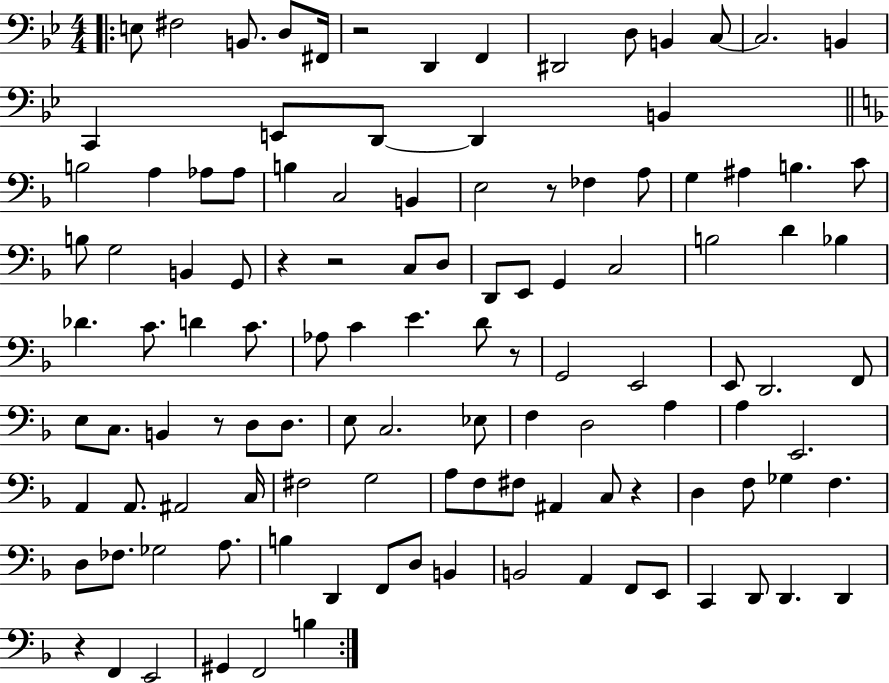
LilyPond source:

{
  \clef bass
  \numericTimeSignature
  \time 4/4
  \key bes \major
  \repeat volta 2 { \bar ".|:" e8 fis2 b,8. d8 fis,16 | r2 d,4 f,4 | dis,2 d8 b,4 c8~ | c2. b,4 | \break c,4 e,8 d,8~ d,4 b,4 | \bar "||" \break \key f \major b2 a4 aes8 aes8 | b4 c2 b,4 | e2 r8 fes4 a8 | g4 ais4 b4. c'8 | \break b8 g2 b,4 g,8 | r4 r2 c8 d8 | d,8 e,8 g,4 c2 | b2 d'4 bes4 | \break des'4. c'8. d'4 c'8. | aes8 c'4 e'4. d'8 r8 | g,2 e,2 | e,8 d,2. f,8 | \break e8 c8. b,4 r8 d8 d8. | e8 c2. ees8 | f4 d2 a4 | a4 e,2. | \break a,4 a,8. ais,2 c16 | fis2 g2 | a8 f8 fis8 ais,4 c8 r4 | d4 f8 ges4 f4. | \break d8 fes8. ges2 a8. | b4 d,4 f,8 d8 b,4 | b,2 a,4 f,8 e,8 | c,4 d,8 d,4. d,4 | \break r4 f,4 e,2 | gis,4 f,2 b4 | }
}